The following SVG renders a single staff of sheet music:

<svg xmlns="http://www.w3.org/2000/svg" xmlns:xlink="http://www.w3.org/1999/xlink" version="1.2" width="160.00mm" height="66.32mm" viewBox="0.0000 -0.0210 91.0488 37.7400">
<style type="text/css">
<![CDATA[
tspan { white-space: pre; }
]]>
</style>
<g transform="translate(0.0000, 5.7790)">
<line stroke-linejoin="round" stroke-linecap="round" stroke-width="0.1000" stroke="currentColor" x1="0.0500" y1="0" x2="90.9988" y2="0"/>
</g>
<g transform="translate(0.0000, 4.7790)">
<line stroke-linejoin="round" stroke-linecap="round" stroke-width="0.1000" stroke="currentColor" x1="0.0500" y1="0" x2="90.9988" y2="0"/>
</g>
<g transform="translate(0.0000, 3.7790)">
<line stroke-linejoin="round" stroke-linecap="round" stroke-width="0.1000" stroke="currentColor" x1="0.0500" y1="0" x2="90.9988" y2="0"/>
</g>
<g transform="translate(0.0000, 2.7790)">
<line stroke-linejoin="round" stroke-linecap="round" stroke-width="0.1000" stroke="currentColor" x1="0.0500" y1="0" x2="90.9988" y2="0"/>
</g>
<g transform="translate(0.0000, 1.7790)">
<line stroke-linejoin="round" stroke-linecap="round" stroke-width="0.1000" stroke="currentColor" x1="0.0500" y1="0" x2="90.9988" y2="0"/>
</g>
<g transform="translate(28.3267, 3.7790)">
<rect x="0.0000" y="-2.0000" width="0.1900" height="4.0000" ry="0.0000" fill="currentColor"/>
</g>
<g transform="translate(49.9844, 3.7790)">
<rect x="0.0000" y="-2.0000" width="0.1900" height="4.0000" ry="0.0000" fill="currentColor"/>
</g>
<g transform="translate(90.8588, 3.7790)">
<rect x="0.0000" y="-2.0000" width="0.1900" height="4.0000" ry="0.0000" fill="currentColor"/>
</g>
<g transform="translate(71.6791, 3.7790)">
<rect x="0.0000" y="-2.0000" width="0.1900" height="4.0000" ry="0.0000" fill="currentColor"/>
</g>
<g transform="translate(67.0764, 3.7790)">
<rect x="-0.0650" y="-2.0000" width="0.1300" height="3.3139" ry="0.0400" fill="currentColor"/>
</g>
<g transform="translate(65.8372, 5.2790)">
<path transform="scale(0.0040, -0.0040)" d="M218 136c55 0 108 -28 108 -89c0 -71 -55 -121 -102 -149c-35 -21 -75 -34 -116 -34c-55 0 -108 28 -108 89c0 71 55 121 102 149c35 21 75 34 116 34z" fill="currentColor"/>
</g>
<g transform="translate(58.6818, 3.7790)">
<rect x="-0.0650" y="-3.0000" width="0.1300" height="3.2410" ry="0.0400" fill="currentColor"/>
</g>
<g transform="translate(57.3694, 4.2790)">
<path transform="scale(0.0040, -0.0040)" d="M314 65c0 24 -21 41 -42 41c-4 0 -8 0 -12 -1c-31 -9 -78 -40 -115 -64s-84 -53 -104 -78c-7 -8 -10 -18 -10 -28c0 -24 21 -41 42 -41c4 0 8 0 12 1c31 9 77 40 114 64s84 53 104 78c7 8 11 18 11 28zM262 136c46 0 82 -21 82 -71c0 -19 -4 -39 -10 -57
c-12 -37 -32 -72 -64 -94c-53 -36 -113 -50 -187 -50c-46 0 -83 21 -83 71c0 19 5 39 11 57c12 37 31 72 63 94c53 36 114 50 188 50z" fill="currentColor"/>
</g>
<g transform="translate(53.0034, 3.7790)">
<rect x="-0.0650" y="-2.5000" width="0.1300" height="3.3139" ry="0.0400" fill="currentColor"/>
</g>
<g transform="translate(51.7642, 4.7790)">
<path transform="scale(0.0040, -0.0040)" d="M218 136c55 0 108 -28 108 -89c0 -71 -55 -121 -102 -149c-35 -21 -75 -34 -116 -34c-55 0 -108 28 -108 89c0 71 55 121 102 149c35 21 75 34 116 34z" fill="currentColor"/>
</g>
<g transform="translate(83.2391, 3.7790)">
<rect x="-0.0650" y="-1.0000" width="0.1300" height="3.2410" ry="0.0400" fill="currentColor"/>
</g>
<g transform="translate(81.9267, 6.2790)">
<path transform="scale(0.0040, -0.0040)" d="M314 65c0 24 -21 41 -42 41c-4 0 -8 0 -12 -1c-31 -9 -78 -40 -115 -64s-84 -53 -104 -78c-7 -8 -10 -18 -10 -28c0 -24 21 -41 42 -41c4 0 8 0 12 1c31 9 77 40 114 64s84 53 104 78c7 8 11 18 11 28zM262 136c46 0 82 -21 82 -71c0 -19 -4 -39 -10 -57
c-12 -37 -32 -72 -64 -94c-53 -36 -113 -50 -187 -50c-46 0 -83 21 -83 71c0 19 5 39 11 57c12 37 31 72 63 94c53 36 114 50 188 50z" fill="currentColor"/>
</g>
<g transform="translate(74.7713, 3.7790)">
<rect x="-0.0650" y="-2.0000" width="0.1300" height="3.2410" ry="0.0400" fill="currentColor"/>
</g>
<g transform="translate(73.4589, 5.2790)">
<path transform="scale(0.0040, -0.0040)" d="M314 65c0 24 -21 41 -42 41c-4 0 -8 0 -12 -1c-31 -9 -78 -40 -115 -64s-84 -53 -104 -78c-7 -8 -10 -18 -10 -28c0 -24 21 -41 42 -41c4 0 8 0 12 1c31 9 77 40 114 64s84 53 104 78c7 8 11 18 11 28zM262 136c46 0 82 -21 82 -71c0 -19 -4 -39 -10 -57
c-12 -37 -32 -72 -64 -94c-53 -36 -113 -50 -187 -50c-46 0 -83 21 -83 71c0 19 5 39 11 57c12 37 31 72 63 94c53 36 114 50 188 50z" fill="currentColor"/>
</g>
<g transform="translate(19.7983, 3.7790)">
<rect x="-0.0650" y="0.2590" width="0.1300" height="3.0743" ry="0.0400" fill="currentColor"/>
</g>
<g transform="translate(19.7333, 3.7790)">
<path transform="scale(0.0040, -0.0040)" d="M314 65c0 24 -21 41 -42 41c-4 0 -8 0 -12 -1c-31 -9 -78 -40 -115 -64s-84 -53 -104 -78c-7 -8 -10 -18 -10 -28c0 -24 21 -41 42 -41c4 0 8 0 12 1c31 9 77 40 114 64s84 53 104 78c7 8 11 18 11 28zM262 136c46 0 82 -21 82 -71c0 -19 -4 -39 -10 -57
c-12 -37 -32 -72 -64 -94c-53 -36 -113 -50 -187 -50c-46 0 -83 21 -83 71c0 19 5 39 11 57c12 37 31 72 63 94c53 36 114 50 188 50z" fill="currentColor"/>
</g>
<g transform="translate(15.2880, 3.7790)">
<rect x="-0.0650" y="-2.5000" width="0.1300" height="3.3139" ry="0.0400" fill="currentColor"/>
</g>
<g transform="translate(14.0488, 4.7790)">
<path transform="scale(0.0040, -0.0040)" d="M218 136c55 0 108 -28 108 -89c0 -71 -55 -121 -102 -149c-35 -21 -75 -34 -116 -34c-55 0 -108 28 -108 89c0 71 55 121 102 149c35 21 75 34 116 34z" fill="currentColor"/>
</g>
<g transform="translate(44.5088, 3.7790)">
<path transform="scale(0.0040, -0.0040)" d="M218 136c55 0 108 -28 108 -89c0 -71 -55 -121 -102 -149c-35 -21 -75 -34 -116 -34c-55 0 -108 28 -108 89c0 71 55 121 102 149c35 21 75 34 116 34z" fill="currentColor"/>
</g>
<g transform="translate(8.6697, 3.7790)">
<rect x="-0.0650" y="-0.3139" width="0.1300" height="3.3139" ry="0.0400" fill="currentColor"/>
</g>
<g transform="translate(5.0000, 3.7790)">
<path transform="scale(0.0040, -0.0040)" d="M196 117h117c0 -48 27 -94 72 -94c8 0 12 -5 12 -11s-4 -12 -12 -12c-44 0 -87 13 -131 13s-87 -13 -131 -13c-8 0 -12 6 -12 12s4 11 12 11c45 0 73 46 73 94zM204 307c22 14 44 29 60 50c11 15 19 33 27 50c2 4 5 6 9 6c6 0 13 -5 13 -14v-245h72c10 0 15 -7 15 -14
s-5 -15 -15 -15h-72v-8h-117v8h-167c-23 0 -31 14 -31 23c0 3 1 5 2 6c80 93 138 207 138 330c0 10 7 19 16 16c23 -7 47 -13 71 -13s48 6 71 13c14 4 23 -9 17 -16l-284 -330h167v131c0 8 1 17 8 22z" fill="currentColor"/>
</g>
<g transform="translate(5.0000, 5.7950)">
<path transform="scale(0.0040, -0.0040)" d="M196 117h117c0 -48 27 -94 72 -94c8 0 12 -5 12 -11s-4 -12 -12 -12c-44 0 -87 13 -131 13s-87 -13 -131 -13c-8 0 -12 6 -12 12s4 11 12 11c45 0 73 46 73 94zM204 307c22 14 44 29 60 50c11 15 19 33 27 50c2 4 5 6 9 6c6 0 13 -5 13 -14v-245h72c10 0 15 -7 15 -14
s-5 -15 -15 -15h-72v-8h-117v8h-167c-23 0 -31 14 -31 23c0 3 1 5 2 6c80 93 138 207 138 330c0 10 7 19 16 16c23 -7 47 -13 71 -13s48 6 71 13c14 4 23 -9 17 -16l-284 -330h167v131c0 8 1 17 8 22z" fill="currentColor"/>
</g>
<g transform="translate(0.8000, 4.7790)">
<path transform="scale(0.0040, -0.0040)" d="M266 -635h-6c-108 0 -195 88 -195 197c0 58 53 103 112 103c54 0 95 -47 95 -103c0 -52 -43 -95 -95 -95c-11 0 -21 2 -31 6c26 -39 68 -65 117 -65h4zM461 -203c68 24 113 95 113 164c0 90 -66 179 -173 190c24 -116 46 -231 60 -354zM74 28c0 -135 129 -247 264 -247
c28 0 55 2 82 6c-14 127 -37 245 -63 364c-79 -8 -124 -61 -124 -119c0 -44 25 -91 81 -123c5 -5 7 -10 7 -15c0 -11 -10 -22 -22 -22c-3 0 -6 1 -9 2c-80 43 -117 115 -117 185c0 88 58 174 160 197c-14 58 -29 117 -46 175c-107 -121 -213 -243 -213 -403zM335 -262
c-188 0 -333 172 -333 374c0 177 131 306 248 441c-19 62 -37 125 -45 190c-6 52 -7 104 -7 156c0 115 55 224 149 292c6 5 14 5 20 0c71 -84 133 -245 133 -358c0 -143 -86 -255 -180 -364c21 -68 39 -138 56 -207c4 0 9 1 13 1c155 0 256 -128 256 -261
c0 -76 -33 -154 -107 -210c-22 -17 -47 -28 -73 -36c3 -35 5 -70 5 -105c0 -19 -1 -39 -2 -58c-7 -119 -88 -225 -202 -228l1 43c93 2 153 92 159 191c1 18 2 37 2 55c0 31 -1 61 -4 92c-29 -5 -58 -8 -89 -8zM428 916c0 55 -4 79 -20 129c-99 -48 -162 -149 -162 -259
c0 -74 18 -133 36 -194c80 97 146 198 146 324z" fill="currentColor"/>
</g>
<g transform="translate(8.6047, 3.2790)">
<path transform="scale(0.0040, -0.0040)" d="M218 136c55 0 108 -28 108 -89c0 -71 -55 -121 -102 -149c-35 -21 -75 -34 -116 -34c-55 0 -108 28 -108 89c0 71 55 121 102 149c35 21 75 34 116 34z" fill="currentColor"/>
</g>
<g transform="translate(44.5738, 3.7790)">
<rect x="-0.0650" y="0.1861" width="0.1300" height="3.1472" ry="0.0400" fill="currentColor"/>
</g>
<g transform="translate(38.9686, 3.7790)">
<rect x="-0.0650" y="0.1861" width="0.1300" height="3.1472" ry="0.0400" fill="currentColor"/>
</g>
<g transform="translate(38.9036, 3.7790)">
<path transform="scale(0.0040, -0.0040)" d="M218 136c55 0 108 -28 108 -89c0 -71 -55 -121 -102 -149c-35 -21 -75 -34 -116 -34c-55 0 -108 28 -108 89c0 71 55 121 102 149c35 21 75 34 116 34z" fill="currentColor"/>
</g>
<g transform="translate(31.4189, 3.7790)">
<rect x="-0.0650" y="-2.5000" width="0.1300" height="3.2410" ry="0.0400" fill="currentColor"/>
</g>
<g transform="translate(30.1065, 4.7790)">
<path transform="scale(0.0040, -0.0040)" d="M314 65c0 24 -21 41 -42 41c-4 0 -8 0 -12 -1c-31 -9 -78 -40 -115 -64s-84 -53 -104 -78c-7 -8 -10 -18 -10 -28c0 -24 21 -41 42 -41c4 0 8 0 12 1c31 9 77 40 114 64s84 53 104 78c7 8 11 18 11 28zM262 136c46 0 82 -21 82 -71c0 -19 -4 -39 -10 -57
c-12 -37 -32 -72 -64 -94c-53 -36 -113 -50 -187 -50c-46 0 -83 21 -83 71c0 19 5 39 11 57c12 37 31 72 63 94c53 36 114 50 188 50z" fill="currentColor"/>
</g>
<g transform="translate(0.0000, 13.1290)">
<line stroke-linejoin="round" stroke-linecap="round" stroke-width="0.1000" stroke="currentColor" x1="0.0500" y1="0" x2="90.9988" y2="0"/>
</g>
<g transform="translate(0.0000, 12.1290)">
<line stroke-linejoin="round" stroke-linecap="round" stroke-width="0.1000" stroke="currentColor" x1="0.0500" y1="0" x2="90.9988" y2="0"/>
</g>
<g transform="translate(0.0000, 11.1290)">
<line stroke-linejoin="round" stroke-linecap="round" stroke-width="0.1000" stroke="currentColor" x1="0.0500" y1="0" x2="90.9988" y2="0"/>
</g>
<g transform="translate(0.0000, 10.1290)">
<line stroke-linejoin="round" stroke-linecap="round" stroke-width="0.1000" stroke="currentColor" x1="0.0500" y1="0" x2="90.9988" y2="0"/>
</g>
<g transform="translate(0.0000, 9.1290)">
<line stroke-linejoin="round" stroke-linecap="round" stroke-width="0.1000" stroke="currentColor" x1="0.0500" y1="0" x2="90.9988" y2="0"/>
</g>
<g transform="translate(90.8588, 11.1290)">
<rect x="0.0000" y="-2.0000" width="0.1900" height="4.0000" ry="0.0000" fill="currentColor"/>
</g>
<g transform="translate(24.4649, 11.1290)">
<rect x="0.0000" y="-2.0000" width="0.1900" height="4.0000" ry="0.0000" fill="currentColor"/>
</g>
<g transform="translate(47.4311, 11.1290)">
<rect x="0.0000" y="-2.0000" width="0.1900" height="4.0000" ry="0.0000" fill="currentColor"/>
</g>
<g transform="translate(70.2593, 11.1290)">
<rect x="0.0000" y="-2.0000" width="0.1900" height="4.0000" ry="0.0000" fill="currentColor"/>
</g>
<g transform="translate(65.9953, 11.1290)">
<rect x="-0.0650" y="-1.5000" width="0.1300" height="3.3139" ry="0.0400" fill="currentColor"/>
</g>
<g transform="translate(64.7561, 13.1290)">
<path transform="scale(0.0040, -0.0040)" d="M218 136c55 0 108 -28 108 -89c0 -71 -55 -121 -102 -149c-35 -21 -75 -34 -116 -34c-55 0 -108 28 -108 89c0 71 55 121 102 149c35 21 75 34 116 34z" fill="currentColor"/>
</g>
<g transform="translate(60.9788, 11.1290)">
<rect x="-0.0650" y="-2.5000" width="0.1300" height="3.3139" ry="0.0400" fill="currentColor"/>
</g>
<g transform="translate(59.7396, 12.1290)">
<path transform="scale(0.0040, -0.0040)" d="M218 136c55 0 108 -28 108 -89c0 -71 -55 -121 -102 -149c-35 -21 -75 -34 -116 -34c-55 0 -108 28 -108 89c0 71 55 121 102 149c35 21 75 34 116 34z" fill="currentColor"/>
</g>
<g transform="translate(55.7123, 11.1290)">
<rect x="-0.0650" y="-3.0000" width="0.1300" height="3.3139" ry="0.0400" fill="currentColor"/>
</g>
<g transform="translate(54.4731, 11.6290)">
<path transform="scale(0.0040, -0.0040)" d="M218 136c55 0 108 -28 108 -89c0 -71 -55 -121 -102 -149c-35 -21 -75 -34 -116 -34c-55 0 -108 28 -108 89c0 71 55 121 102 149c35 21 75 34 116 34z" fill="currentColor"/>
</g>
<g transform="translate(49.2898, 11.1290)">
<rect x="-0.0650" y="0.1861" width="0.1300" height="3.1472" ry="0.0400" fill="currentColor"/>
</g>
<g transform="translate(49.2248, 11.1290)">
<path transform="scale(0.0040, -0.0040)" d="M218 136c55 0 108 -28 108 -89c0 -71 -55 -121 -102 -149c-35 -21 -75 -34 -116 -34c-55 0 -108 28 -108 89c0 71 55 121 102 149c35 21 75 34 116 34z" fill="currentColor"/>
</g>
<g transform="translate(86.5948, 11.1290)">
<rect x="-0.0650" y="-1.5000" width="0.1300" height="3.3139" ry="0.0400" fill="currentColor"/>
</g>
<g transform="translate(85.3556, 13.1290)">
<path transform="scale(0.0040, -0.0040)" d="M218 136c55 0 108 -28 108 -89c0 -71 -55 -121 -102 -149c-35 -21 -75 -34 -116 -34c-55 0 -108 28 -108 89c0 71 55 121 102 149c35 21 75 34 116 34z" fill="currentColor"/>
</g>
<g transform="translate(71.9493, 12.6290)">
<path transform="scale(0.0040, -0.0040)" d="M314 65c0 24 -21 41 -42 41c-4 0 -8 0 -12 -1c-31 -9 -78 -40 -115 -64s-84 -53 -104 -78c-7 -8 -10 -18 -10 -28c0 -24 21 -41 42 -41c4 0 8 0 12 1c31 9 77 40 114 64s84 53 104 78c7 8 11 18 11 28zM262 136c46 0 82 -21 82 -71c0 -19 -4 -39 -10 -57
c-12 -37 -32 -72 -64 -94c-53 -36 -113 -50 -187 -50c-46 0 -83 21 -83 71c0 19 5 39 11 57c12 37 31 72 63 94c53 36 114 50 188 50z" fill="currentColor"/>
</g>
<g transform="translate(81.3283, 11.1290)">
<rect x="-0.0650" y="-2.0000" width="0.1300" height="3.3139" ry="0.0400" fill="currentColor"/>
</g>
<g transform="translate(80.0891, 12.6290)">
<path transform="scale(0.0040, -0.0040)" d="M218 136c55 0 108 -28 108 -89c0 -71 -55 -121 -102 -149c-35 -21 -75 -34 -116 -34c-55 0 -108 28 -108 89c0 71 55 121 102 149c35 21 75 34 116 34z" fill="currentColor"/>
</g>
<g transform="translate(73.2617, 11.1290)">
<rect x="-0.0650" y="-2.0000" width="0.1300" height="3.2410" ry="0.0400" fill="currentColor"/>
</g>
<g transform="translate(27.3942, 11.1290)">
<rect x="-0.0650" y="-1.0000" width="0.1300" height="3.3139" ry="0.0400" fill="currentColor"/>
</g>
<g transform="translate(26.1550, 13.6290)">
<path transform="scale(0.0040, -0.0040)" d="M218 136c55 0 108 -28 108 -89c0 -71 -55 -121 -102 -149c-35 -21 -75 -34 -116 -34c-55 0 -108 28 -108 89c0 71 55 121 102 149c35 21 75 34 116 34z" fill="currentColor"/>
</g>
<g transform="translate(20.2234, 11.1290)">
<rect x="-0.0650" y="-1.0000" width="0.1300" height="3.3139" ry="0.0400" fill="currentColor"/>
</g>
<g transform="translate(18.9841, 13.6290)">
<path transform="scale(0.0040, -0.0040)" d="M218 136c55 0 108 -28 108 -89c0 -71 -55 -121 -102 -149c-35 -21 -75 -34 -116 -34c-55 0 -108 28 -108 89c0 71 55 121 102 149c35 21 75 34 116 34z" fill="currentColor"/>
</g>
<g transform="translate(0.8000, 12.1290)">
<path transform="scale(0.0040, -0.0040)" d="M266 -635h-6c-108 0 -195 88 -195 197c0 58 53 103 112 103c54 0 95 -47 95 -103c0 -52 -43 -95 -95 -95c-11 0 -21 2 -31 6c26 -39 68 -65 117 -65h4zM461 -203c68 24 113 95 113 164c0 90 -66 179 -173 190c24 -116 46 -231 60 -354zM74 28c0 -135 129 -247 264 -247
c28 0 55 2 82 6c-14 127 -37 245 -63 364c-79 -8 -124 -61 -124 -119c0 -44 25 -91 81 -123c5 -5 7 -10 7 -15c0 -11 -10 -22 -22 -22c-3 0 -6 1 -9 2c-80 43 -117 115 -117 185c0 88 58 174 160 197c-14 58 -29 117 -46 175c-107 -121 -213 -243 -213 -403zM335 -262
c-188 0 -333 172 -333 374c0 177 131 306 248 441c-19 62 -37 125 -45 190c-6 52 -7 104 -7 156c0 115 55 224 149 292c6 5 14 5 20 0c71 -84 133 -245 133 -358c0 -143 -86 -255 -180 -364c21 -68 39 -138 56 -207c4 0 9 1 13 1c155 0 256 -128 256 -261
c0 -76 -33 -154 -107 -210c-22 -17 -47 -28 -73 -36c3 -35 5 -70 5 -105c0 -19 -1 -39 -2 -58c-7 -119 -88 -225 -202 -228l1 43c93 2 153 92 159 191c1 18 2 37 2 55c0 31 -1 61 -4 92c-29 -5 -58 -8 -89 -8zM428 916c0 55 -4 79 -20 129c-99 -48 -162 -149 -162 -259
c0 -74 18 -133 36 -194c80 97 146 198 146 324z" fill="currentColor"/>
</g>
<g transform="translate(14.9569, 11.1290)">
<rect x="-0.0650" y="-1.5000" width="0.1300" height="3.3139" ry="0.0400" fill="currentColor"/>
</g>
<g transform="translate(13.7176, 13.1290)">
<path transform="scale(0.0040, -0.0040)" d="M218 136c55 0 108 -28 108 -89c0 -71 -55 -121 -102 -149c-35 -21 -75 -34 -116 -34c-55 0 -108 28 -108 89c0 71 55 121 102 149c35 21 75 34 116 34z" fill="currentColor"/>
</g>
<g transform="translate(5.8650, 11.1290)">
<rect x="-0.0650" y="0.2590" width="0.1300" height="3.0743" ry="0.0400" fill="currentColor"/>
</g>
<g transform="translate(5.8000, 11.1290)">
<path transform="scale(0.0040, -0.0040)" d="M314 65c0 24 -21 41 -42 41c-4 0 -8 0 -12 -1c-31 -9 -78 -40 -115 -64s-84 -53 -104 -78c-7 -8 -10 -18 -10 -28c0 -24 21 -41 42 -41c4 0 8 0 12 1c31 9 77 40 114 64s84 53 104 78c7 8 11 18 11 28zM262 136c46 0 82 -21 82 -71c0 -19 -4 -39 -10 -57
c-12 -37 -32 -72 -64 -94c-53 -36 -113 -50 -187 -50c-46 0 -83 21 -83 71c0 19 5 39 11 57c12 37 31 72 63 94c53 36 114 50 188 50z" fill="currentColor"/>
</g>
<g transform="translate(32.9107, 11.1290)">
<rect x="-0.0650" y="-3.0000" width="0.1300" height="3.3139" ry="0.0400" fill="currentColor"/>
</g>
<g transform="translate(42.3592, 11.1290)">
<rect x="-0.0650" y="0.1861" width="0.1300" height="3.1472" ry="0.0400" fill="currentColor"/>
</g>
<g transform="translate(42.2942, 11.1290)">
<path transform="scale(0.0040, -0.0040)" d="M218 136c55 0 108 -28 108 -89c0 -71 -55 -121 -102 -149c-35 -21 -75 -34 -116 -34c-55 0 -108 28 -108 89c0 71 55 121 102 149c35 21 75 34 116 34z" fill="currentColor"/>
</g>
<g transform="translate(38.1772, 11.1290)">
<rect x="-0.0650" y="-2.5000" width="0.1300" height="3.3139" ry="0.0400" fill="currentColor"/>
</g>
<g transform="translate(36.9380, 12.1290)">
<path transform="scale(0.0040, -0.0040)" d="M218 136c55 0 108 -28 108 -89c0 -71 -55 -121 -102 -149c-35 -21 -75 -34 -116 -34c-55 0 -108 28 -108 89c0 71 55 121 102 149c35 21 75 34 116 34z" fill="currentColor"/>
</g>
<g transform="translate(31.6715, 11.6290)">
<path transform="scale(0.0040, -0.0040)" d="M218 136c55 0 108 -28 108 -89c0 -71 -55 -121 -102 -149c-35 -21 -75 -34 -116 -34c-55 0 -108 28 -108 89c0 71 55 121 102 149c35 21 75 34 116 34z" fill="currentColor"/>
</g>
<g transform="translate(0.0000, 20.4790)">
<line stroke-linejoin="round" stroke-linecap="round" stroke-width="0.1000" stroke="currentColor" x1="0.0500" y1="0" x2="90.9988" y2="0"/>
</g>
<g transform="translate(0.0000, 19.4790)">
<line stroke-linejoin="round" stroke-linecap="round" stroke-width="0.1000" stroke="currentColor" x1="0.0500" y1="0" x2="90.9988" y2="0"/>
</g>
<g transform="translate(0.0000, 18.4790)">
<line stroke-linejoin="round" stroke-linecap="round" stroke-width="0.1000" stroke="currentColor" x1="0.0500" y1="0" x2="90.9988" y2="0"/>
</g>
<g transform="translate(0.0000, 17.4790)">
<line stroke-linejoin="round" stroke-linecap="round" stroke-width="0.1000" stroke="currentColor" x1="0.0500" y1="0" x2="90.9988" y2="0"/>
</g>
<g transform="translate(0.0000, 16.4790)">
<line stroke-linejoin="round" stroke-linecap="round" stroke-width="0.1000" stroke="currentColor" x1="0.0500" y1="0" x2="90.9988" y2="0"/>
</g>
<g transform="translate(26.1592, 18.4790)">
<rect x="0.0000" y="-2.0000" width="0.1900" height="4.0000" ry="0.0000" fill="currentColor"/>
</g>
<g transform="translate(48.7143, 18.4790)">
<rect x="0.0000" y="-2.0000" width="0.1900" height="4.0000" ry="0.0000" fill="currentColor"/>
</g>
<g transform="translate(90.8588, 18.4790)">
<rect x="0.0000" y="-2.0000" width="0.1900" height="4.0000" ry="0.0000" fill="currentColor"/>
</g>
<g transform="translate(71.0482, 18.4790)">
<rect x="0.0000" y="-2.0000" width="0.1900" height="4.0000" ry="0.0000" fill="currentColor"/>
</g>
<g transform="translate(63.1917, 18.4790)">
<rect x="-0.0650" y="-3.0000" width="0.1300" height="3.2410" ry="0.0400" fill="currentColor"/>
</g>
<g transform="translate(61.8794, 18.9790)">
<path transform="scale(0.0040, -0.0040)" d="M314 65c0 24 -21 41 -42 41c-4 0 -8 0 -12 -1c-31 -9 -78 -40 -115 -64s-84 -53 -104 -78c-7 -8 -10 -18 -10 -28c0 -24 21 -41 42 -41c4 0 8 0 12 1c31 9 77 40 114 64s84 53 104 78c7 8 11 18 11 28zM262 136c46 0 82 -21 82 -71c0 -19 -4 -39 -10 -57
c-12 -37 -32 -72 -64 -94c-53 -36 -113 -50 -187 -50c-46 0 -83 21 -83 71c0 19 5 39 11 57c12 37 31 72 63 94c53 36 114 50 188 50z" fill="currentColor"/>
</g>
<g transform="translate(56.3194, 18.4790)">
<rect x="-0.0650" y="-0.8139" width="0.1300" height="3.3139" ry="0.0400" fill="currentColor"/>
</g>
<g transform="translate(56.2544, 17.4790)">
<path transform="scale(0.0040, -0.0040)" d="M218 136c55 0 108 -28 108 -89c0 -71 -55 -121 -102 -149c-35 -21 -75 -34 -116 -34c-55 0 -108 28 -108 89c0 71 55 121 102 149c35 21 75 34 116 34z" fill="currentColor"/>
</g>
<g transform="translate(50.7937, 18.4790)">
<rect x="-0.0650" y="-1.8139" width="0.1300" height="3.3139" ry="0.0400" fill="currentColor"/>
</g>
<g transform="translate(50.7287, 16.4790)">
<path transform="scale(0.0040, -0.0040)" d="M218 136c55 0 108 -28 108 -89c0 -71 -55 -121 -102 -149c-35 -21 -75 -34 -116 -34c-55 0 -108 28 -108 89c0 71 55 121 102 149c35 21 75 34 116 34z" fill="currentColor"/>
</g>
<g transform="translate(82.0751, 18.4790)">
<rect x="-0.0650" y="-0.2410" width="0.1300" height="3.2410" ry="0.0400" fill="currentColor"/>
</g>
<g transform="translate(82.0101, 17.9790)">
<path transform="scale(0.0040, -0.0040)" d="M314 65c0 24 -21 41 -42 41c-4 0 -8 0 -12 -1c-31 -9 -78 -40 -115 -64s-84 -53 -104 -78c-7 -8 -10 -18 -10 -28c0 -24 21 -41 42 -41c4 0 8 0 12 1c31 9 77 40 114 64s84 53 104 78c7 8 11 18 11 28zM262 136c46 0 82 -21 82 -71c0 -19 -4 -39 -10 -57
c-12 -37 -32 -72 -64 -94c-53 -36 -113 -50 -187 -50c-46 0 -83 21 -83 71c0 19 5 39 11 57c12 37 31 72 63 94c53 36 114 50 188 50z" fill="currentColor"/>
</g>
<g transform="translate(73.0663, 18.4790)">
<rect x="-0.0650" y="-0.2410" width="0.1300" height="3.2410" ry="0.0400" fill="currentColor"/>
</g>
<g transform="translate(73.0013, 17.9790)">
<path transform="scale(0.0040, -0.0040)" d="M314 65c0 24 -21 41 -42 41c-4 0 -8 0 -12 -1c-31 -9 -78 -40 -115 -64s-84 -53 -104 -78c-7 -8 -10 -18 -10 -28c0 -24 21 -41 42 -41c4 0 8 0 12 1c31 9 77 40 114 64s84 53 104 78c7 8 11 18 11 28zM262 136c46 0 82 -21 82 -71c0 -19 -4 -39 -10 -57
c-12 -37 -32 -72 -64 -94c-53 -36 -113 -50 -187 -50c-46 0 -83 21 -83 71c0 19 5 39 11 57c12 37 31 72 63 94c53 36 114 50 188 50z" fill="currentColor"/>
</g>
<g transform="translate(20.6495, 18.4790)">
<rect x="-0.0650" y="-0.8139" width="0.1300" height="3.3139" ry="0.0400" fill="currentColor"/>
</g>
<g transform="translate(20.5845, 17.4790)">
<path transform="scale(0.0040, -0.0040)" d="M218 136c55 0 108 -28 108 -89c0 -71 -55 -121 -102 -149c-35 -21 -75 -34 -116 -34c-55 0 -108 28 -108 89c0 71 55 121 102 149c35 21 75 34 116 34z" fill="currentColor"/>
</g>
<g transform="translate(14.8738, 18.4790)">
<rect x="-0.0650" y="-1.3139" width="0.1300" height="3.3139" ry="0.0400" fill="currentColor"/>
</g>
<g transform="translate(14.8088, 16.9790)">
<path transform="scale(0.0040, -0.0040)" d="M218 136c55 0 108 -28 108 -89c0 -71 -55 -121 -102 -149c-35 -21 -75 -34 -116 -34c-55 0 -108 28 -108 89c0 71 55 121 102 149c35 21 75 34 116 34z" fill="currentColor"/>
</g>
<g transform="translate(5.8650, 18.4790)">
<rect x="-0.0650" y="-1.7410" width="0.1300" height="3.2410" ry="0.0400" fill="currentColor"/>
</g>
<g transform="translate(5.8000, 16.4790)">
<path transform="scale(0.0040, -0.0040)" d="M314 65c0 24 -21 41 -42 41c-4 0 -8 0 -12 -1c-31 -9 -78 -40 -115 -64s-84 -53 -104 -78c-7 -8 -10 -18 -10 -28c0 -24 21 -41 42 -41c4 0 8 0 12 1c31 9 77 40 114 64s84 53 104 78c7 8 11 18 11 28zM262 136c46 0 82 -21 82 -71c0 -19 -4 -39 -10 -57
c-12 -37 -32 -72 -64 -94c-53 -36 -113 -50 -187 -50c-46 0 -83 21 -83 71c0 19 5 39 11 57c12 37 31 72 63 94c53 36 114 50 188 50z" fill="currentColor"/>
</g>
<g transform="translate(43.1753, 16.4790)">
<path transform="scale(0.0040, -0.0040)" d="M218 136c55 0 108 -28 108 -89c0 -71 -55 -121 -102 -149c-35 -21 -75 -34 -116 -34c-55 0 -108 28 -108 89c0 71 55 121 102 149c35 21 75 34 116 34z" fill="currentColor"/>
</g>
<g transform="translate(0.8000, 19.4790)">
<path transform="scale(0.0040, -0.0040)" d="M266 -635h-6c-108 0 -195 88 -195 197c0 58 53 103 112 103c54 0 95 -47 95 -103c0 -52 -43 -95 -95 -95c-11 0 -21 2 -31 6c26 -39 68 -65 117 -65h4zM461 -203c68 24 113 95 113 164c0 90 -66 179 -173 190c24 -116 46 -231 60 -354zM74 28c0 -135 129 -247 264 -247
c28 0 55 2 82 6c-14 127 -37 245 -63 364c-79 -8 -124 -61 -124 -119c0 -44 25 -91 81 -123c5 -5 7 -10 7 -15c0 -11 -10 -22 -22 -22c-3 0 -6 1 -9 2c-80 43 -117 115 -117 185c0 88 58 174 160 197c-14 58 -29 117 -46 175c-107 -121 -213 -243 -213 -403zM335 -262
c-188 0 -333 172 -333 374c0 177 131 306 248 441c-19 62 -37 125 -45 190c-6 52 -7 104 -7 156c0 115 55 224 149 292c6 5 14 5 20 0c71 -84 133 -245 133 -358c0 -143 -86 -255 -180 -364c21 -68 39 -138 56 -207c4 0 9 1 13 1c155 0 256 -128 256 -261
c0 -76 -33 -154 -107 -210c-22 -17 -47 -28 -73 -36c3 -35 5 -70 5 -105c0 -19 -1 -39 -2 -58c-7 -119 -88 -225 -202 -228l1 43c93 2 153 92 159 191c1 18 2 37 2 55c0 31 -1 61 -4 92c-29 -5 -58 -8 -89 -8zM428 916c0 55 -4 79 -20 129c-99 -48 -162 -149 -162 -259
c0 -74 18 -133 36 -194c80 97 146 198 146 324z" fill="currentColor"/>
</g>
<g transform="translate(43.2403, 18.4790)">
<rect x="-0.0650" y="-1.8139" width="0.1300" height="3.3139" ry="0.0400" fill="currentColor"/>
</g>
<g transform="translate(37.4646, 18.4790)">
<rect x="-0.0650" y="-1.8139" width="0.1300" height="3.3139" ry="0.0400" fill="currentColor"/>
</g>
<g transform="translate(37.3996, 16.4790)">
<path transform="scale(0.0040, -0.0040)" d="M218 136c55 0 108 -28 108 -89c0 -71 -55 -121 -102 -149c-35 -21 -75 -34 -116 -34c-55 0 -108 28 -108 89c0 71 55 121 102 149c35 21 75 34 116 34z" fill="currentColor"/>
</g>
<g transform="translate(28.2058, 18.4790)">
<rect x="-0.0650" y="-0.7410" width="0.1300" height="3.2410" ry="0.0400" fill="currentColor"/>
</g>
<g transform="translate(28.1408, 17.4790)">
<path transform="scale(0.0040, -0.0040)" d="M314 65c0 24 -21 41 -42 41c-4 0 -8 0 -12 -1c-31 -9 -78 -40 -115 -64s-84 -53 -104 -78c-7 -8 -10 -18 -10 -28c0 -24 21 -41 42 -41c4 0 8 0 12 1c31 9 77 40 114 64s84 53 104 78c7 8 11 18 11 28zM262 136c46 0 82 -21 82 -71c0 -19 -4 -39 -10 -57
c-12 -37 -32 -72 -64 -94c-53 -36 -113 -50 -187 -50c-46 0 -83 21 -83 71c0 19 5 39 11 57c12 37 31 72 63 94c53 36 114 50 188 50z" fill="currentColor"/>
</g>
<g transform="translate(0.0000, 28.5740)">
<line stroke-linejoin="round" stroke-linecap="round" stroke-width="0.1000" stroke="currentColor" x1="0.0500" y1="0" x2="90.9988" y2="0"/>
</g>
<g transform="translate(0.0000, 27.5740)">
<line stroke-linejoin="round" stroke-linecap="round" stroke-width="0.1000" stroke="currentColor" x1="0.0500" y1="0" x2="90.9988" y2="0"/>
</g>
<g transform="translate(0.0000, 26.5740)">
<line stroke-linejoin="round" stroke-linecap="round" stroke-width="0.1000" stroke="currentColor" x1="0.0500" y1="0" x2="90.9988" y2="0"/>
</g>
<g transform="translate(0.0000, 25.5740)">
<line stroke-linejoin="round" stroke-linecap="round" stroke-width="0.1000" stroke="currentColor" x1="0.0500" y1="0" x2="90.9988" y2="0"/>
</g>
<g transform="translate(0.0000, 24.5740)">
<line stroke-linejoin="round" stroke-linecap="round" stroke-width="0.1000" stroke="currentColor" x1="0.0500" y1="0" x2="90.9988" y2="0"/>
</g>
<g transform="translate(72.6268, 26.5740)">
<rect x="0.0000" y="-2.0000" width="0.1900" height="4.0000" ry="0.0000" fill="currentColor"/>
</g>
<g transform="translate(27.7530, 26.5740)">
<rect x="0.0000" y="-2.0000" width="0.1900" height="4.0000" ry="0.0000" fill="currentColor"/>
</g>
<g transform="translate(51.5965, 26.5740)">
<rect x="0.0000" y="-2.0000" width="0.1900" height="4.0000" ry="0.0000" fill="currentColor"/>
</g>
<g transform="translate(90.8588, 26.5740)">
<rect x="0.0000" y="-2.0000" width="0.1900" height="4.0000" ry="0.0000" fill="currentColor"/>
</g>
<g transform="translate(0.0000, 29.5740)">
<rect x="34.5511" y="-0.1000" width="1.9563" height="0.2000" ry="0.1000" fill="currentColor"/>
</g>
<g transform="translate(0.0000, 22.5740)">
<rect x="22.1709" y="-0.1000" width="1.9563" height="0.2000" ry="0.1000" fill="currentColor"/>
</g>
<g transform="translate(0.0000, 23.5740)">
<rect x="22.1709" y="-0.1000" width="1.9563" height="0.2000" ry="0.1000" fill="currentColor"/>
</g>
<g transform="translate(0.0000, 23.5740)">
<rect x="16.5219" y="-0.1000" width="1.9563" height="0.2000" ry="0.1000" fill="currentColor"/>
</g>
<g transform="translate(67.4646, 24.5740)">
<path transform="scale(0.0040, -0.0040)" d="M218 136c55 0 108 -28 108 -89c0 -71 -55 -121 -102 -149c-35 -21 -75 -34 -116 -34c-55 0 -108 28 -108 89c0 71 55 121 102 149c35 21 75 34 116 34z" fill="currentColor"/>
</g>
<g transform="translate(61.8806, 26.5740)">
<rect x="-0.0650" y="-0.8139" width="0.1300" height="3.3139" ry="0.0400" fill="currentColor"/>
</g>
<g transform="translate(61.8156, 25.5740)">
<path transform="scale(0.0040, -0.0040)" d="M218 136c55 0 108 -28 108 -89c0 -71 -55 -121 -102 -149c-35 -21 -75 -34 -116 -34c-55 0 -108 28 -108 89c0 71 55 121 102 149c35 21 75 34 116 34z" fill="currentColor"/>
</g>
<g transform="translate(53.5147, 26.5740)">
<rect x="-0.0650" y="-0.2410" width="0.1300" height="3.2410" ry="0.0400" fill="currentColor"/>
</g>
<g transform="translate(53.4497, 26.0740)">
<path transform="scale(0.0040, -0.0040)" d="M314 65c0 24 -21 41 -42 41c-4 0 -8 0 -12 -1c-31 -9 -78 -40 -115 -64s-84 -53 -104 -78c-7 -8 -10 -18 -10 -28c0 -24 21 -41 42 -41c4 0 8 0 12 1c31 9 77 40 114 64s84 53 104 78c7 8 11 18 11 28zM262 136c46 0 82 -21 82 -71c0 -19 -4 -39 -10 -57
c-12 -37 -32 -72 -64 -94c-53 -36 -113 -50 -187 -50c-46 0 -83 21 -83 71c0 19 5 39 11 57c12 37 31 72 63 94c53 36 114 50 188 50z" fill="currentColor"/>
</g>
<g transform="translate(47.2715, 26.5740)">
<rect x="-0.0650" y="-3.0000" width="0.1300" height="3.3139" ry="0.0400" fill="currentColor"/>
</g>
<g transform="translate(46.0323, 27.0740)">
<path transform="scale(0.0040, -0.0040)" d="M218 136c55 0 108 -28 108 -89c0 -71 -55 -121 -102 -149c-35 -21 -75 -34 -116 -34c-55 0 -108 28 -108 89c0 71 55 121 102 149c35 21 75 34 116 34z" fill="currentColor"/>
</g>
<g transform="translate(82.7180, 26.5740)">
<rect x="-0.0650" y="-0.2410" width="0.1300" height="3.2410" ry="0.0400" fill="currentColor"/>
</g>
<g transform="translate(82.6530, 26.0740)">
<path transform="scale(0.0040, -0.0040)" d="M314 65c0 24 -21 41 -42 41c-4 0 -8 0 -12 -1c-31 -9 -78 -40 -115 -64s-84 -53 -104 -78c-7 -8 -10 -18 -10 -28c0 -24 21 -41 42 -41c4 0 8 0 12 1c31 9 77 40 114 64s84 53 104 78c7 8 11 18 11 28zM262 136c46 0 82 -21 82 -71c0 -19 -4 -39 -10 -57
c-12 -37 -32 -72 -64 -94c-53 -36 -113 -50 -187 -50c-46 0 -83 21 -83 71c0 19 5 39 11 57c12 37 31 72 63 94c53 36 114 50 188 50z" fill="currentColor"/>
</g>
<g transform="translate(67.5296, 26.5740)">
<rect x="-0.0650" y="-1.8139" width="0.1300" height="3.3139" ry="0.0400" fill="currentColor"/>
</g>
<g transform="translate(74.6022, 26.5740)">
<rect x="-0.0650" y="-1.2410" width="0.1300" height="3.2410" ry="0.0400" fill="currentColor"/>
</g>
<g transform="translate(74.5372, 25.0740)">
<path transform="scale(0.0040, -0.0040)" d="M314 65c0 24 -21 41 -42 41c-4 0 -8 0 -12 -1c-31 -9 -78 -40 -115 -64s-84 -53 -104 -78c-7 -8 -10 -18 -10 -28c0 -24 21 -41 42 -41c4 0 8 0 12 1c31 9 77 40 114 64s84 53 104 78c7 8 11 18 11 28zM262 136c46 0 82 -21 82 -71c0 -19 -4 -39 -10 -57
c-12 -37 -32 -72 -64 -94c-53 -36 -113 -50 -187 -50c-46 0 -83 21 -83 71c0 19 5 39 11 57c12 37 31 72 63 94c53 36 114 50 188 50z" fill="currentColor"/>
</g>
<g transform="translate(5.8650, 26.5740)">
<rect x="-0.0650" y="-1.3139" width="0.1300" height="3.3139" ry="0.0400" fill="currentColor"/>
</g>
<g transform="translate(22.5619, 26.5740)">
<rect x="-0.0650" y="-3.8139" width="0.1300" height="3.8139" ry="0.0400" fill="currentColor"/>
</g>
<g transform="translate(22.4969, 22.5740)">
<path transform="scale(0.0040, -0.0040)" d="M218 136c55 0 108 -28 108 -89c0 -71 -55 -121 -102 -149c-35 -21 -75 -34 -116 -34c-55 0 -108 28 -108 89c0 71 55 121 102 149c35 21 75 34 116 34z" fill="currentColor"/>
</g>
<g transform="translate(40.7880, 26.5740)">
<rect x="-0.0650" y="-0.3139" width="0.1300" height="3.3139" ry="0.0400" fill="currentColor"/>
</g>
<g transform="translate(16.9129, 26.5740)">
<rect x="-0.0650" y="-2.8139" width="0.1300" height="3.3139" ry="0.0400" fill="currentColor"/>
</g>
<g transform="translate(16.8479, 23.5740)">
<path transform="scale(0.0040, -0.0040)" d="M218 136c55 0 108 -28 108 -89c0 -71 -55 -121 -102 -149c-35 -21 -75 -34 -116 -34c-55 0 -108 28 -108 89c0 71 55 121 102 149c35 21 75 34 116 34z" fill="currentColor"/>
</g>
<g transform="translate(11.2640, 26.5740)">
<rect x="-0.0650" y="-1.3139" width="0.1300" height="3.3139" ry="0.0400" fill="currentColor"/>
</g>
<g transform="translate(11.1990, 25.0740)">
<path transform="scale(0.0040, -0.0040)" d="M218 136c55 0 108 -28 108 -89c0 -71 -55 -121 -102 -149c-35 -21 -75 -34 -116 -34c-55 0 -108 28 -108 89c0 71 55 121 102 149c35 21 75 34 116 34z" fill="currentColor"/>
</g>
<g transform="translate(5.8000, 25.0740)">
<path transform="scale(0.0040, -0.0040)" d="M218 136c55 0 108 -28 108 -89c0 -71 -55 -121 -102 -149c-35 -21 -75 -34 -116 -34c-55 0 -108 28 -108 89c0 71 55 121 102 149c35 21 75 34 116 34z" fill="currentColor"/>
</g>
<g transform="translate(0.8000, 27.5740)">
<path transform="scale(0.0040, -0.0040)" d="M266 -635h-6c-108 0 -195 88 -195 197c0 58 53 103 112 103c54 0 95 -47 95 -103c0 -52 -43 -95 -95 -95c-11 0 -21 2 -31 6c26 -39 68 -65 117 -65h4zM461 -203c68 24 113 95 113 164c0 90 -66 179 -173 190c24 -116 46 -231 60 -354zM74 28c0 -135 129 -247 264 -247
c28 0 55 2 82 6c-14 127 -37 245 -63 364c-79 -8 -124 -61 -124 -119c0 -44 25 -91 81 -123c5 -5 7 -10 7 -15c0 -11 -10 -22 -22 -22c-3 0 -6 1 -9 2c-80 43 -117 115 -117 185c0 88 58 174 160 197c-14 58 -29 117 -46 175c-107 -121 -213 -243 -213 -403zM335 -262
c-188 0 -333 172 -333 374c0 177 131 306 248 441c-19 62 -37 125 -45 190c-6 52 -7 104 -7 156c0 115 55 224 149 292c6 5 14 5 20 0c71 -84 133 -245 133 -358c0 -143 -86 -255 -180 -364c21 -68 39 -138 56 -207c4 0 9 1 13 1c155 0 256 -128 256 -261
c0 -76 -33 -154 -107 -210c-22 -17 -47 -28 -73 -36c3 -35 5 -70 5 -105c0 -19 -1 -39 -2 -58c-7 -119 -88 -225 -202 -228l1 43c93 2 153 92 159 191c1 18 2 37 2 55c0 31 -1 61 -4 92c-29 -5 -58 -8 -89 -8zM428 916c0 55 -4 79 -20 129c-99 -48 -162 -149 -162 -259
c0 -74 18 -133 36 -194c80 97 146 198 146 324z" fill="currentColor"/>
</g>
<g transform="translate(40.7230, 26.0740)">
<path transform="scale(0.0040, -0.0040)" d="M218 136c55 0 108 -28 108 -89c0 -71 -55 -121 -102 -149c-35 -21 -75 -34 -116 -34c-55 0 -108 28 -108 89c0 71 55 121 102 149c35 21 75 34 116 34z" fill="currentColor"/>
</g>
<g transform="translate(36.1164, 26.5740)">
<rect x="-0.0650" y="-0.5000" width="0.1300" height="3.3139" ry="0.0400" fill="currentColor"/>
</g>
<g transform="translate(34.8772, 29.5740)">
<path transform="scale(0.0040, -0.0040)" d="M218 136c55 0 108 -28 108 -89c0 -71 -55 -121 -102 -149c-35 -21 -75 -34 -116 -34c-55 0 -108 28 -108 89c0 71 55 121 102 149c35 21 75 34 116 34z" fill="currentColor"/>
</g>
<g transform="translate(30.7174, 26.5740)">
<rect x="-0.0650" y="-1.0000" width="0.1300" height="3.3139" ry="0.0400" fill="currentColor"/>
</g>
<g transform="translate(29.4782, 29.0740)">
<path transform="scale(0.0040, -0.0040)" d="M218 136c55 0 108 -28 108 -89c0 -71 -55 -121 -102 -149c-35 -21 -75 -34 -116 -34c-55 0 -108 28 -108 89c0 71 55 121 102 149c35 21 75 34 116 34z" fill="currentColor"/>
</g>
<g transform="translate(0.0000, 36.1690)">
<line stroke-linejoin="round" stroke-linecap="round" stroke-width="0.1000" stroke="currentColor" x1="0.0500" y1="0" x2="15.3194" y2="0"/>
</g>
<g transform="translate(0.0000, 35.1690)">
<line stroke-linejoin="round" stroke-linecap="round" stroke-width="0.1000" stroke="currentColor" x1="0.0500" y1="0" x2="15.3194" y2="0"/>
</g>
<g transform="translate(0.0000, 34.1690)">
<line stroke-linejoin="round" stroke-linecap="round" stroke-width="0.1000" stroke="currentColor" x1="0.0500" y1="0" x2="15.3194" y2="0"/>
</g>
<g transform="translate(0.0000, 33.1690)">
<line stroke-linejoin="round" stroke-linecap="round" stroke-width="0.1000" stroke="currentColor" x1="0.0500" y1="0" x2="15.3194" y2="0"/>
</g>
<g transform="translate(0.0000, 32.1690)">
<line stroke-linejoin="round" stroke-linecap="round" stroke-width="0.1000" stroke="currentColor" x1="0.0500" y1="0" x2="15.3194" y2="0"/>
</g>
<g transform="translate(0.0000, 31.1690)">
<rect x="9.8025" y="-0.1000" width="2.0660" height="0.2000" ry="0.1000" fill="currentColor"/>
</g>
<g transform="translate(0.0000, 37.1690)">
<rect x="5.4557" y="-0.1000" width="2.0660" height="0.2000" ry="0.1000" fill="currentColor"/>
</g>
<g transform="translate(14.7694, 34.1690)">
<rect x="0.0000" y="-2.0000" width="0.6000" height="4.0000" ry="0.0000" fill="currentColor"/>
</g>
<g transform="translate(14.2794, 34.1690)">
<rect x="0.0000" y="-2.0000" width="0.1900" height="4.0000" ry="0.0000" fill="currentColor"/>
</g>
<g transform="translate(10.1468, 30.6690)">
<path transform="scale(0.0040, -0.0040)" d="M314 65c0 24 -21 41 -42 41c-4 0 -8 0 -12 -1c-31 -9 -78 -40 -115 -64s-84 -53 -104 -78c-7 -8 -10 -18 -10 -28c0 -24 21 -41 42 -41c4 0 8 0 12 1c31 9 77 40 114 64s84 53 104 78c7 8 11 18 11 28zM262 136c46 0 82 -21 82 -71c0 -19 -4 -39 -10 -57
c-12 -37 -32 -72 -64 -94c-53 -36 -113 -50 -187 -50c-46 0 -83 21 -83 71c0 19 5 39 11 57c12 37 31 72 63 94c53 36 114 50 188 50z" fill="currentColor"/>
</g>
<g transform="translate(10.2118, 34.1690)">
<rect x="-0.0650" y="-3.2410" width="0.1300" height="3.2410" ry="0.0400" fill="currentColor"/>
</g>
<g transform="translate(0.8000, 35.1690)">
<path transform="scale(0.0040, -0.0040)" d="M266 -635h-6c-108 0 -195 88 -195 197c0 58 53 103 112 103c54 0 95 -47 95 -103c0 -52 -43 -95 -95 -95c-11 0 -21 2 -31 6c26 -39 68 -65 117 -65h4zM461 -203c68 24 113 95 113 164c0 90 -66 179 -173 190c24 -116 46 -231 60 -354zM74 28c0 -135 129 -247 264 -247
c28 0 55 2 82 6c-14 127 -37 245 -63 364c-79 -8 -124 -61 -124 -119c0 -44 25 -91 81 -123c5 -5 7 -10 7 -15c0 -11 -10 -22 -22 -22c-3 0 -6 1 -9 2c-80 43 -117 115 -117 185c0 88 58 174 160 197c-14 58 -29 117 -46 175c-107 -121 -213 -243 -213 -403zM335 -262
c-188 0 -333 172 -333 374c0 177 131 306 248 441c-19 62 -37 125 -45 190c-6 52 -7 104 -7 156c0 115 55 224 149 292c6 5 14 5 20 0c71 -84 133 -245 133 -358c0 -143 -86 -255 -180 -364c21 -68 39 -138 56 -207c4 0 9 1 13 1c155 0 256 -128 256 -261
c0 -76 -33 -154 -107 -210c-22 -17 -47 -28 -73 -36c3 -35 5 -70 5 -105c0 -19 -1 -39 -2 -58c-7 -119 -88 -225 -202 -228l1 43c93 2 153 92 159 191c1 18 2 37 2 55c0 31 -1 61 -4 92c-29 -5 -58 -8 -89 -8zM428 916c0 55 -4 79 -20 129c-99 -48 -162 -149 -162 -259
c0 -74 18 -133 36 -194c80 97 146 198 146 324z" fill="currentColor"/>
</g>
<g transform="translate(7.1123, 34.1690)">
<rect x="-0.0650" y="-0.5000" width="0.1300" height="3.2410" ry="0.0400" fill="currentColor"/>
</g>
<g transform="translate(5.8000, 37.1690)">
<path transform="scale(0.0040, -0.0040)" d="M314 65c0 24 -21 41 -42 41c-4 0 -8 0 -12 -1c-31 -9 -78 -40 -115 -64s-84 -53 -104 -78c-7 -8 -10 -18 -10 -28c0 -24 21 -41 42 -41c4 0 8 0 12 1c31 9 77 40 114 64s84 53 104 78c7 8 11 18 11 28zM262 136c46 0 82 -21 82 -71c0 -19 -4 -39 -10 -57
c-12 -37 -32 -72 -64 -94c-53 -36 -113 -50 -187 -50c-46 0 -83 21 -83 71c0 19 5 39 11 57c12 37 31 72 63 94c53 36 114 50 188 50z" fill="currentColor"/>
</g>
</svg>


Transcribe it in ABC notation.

X:1
T:
M:4/4
L:1/8
K:C
c2 G2 B4 | G4 B2 B2 | G2 A4 F2 | F4 D4 |
B4 E2 D2 | D2 A2 G2 B2 | B2 A2 G2 E2 | F4 F2 E2 |
f4 e2 d2 | d4 f2 f2 | f2 d2 A4 | c4 c4 |
e2 e2 a2 c'2 | D2 C2 c2 A2 | c4 d2 f2 | e4 c4 |
C4 b4 |]